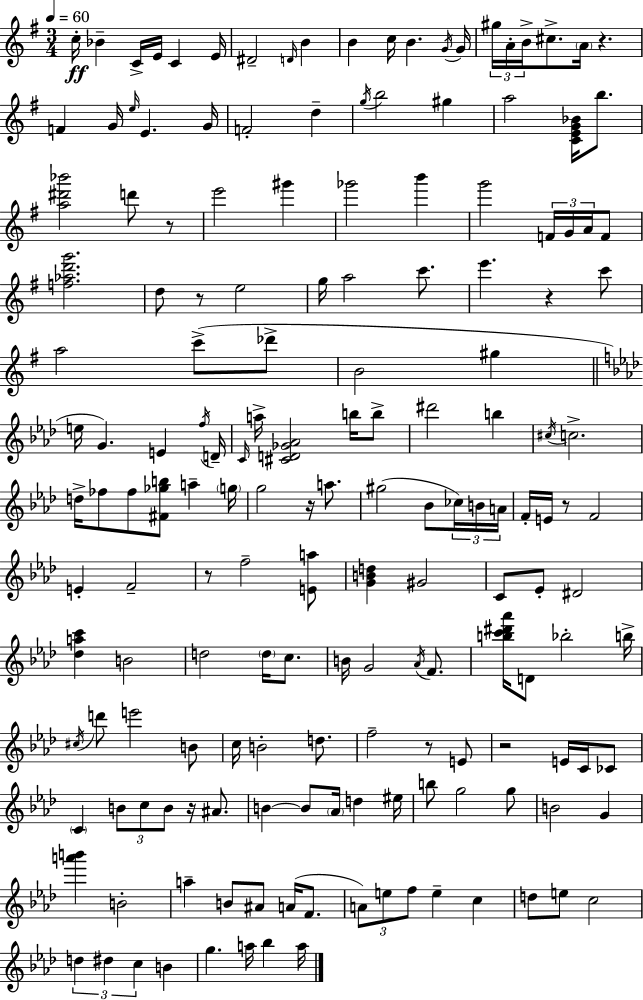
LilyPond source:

{
  \clef treble
  \numericTimeSignature
  \time 3/4
  \key e \minor
  \tempo 4 = 60
  c''16-.\ff bes'4-- c'16-> e'16 c'4 e'16 | dis'2-- \grace { d'16 } b'4 | b'4 c''16 b'4. \acciaccatura { g'16 } g'16 | \tuplet 3/2 { gis''16 a'16-. b'16-> } cis''8.-> \parenthesize a'16 r4. | \break f'4 g'16 \grace { e''16 } e'4. g'16 | f'2-. d''4-- | \acciaccatura { g''16 } b''2 gis''4 | a''2 <c' e' g' bes'>16 b''8. | \break <a'' dis''' bes'''>2 d'''8 r8 | e'''2 gis'''4 | ges'''2 b'''4 | g'''2 \tuplet 3/2 { f'16 g'16 a'16 } f'8 | \break <f'' aes'' d''' g'''>2. | d''8 r8 e''2 | g''16 a''2 c'''8. | e'''4. r4 c'''8 | \break a''2 c'''8->( des'''8-> | b'2 gis''4 | \bar "||" \break \key aes \major e''16 g'4.) e'4 \acciaccatura { f''16 } d'16-- | \grace { c'16 } a''16-> <cis' d' ges' aes'>2 b''16 b''8-> | dis'''2 b''4 | \acciaccatura { cis''16 } c''2.-> | \break d''16-> fes''8 fes''8 <fis' ges'' b''>8 a''4-- \parenthesize g''16 | g''2 r16 a''8. | gis''2( bes'8 \tuplet 3/2 { ces''16) b'16 a'16 } | f'16-. e'16 r8 f'2 | \break e'4-. f'2-- | r8 f''2-- <e' a''>8 | <g' b' d''>4 gis'2 | c'8 ees'8-. dis'2 | \break <des'' a'' c'''>4 b'2 | d''2 \parenthesize d''16 c''8. | b'16 g'2 \acciaccatura { aes'16 } f'8. | <b'' c''' dis''' aes'''>16 d'8 bes''2-. b''16-> | \break \acciaccatura { cis''16 } d'''8 e'''2 b'8 | c''16 b'2-. d''8. | f''2-- r8 e'8 | r2 e'16 c'16 ces'8 | \break \parenthesize c'4 \tuplet 3/2 { b'8 c''8 b'8 } r16 ais'8. | b'4~ b'8 \parenthesize aes'16 d''4 eis''16 | b''8 g''2 g''8 | b'2 g'4 | \break <a''' b'''>4 b'2-. | a''4-- b'8 ais'8 a'16( f'8. | \tuplet 3/2 { a'8) e''8 f''8 } e''4-- c''4 | d''8 e''8 c''2 | \break \tuplet 3/2 { d''4 dis''4 c''4 } b'4 | g''4. a''16 bes''4 a''16 | \bar "|."
}